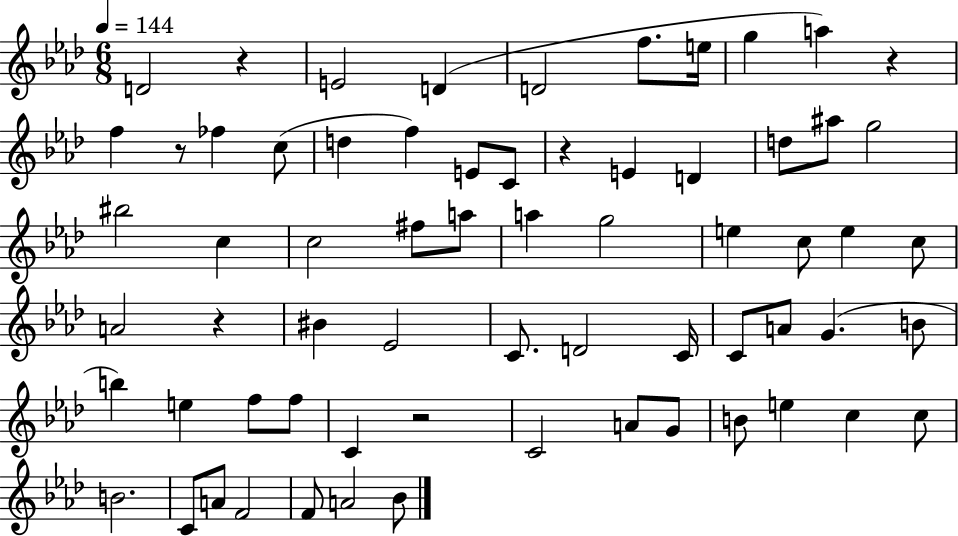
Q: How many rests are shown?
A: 6